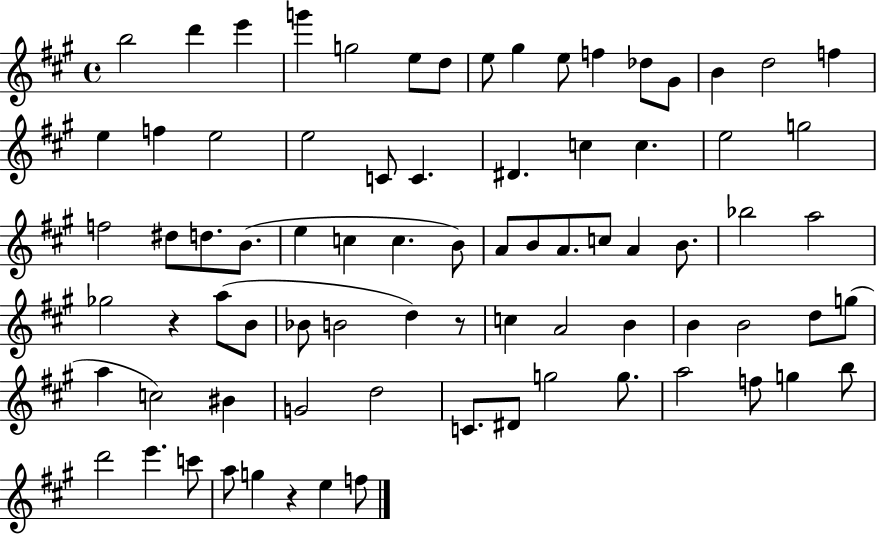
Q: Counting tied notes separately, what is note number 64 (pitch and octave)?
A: G5